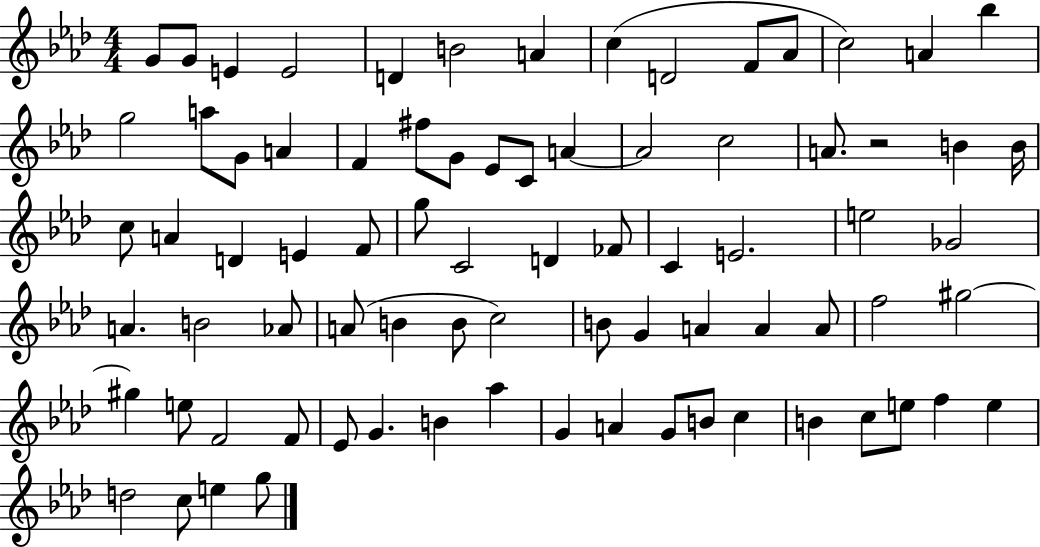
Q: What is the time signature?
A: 4/4